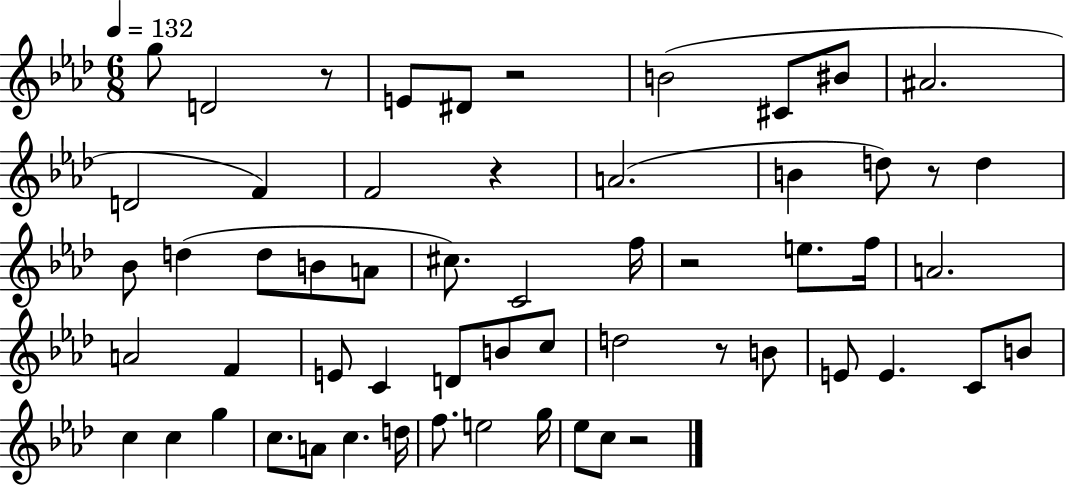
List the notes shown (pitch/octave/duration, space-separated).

G5/e D4/h R/e E4/e D#4/e R/h B4/h C#4/e B#4/e A#4/h. D4/h F4/q F4/h R/q A4/h. B4/q D5/e R/e D5/q Bb4/e D5/q D5/e B4/e A4/e C#5/e. C4/h F5/s R/h E5/e. F5/s A4/h. A4/h F4/q E4/e C4/q D4/e B4/e C5/e D5/h R/e B4/e E4/e E4/q. C4/e B4/e C5/q C5/q G5/q C5/e. A4/e C5/q. D5/s F5/e. E5/h G5/s Eb5/e C5/e R/h